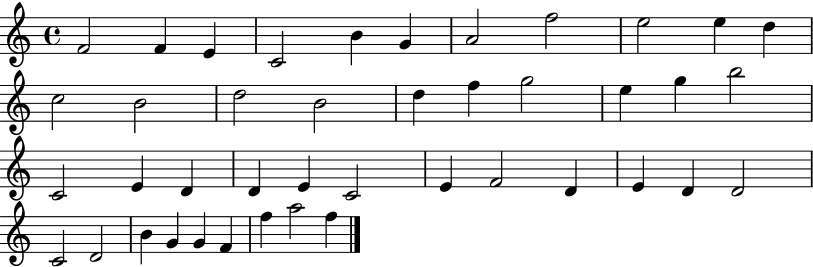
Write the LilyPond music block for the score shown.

{
  \clef treble
  \time 4/4
  \defaultTimeSignature
  \key c \major
  f'2 f'4 e'4 | c'2 b'4 g'4 | a'2 f''2 | e''2 e''4 d''4 | \break c''2 b'2 | d''2 b'2 | d''4 f''4 g''2 | e''4 g''4 b''2 | \break c'2 e'4 d'4 | d'4 e'4 c'2 | e'4 f'2 d'4 | e'4 d'4 d'2 | \break c'2 d'2 | b'4 g'4 g'4 f'4 | f''4 a''2 f''4 | \bar "|."
}